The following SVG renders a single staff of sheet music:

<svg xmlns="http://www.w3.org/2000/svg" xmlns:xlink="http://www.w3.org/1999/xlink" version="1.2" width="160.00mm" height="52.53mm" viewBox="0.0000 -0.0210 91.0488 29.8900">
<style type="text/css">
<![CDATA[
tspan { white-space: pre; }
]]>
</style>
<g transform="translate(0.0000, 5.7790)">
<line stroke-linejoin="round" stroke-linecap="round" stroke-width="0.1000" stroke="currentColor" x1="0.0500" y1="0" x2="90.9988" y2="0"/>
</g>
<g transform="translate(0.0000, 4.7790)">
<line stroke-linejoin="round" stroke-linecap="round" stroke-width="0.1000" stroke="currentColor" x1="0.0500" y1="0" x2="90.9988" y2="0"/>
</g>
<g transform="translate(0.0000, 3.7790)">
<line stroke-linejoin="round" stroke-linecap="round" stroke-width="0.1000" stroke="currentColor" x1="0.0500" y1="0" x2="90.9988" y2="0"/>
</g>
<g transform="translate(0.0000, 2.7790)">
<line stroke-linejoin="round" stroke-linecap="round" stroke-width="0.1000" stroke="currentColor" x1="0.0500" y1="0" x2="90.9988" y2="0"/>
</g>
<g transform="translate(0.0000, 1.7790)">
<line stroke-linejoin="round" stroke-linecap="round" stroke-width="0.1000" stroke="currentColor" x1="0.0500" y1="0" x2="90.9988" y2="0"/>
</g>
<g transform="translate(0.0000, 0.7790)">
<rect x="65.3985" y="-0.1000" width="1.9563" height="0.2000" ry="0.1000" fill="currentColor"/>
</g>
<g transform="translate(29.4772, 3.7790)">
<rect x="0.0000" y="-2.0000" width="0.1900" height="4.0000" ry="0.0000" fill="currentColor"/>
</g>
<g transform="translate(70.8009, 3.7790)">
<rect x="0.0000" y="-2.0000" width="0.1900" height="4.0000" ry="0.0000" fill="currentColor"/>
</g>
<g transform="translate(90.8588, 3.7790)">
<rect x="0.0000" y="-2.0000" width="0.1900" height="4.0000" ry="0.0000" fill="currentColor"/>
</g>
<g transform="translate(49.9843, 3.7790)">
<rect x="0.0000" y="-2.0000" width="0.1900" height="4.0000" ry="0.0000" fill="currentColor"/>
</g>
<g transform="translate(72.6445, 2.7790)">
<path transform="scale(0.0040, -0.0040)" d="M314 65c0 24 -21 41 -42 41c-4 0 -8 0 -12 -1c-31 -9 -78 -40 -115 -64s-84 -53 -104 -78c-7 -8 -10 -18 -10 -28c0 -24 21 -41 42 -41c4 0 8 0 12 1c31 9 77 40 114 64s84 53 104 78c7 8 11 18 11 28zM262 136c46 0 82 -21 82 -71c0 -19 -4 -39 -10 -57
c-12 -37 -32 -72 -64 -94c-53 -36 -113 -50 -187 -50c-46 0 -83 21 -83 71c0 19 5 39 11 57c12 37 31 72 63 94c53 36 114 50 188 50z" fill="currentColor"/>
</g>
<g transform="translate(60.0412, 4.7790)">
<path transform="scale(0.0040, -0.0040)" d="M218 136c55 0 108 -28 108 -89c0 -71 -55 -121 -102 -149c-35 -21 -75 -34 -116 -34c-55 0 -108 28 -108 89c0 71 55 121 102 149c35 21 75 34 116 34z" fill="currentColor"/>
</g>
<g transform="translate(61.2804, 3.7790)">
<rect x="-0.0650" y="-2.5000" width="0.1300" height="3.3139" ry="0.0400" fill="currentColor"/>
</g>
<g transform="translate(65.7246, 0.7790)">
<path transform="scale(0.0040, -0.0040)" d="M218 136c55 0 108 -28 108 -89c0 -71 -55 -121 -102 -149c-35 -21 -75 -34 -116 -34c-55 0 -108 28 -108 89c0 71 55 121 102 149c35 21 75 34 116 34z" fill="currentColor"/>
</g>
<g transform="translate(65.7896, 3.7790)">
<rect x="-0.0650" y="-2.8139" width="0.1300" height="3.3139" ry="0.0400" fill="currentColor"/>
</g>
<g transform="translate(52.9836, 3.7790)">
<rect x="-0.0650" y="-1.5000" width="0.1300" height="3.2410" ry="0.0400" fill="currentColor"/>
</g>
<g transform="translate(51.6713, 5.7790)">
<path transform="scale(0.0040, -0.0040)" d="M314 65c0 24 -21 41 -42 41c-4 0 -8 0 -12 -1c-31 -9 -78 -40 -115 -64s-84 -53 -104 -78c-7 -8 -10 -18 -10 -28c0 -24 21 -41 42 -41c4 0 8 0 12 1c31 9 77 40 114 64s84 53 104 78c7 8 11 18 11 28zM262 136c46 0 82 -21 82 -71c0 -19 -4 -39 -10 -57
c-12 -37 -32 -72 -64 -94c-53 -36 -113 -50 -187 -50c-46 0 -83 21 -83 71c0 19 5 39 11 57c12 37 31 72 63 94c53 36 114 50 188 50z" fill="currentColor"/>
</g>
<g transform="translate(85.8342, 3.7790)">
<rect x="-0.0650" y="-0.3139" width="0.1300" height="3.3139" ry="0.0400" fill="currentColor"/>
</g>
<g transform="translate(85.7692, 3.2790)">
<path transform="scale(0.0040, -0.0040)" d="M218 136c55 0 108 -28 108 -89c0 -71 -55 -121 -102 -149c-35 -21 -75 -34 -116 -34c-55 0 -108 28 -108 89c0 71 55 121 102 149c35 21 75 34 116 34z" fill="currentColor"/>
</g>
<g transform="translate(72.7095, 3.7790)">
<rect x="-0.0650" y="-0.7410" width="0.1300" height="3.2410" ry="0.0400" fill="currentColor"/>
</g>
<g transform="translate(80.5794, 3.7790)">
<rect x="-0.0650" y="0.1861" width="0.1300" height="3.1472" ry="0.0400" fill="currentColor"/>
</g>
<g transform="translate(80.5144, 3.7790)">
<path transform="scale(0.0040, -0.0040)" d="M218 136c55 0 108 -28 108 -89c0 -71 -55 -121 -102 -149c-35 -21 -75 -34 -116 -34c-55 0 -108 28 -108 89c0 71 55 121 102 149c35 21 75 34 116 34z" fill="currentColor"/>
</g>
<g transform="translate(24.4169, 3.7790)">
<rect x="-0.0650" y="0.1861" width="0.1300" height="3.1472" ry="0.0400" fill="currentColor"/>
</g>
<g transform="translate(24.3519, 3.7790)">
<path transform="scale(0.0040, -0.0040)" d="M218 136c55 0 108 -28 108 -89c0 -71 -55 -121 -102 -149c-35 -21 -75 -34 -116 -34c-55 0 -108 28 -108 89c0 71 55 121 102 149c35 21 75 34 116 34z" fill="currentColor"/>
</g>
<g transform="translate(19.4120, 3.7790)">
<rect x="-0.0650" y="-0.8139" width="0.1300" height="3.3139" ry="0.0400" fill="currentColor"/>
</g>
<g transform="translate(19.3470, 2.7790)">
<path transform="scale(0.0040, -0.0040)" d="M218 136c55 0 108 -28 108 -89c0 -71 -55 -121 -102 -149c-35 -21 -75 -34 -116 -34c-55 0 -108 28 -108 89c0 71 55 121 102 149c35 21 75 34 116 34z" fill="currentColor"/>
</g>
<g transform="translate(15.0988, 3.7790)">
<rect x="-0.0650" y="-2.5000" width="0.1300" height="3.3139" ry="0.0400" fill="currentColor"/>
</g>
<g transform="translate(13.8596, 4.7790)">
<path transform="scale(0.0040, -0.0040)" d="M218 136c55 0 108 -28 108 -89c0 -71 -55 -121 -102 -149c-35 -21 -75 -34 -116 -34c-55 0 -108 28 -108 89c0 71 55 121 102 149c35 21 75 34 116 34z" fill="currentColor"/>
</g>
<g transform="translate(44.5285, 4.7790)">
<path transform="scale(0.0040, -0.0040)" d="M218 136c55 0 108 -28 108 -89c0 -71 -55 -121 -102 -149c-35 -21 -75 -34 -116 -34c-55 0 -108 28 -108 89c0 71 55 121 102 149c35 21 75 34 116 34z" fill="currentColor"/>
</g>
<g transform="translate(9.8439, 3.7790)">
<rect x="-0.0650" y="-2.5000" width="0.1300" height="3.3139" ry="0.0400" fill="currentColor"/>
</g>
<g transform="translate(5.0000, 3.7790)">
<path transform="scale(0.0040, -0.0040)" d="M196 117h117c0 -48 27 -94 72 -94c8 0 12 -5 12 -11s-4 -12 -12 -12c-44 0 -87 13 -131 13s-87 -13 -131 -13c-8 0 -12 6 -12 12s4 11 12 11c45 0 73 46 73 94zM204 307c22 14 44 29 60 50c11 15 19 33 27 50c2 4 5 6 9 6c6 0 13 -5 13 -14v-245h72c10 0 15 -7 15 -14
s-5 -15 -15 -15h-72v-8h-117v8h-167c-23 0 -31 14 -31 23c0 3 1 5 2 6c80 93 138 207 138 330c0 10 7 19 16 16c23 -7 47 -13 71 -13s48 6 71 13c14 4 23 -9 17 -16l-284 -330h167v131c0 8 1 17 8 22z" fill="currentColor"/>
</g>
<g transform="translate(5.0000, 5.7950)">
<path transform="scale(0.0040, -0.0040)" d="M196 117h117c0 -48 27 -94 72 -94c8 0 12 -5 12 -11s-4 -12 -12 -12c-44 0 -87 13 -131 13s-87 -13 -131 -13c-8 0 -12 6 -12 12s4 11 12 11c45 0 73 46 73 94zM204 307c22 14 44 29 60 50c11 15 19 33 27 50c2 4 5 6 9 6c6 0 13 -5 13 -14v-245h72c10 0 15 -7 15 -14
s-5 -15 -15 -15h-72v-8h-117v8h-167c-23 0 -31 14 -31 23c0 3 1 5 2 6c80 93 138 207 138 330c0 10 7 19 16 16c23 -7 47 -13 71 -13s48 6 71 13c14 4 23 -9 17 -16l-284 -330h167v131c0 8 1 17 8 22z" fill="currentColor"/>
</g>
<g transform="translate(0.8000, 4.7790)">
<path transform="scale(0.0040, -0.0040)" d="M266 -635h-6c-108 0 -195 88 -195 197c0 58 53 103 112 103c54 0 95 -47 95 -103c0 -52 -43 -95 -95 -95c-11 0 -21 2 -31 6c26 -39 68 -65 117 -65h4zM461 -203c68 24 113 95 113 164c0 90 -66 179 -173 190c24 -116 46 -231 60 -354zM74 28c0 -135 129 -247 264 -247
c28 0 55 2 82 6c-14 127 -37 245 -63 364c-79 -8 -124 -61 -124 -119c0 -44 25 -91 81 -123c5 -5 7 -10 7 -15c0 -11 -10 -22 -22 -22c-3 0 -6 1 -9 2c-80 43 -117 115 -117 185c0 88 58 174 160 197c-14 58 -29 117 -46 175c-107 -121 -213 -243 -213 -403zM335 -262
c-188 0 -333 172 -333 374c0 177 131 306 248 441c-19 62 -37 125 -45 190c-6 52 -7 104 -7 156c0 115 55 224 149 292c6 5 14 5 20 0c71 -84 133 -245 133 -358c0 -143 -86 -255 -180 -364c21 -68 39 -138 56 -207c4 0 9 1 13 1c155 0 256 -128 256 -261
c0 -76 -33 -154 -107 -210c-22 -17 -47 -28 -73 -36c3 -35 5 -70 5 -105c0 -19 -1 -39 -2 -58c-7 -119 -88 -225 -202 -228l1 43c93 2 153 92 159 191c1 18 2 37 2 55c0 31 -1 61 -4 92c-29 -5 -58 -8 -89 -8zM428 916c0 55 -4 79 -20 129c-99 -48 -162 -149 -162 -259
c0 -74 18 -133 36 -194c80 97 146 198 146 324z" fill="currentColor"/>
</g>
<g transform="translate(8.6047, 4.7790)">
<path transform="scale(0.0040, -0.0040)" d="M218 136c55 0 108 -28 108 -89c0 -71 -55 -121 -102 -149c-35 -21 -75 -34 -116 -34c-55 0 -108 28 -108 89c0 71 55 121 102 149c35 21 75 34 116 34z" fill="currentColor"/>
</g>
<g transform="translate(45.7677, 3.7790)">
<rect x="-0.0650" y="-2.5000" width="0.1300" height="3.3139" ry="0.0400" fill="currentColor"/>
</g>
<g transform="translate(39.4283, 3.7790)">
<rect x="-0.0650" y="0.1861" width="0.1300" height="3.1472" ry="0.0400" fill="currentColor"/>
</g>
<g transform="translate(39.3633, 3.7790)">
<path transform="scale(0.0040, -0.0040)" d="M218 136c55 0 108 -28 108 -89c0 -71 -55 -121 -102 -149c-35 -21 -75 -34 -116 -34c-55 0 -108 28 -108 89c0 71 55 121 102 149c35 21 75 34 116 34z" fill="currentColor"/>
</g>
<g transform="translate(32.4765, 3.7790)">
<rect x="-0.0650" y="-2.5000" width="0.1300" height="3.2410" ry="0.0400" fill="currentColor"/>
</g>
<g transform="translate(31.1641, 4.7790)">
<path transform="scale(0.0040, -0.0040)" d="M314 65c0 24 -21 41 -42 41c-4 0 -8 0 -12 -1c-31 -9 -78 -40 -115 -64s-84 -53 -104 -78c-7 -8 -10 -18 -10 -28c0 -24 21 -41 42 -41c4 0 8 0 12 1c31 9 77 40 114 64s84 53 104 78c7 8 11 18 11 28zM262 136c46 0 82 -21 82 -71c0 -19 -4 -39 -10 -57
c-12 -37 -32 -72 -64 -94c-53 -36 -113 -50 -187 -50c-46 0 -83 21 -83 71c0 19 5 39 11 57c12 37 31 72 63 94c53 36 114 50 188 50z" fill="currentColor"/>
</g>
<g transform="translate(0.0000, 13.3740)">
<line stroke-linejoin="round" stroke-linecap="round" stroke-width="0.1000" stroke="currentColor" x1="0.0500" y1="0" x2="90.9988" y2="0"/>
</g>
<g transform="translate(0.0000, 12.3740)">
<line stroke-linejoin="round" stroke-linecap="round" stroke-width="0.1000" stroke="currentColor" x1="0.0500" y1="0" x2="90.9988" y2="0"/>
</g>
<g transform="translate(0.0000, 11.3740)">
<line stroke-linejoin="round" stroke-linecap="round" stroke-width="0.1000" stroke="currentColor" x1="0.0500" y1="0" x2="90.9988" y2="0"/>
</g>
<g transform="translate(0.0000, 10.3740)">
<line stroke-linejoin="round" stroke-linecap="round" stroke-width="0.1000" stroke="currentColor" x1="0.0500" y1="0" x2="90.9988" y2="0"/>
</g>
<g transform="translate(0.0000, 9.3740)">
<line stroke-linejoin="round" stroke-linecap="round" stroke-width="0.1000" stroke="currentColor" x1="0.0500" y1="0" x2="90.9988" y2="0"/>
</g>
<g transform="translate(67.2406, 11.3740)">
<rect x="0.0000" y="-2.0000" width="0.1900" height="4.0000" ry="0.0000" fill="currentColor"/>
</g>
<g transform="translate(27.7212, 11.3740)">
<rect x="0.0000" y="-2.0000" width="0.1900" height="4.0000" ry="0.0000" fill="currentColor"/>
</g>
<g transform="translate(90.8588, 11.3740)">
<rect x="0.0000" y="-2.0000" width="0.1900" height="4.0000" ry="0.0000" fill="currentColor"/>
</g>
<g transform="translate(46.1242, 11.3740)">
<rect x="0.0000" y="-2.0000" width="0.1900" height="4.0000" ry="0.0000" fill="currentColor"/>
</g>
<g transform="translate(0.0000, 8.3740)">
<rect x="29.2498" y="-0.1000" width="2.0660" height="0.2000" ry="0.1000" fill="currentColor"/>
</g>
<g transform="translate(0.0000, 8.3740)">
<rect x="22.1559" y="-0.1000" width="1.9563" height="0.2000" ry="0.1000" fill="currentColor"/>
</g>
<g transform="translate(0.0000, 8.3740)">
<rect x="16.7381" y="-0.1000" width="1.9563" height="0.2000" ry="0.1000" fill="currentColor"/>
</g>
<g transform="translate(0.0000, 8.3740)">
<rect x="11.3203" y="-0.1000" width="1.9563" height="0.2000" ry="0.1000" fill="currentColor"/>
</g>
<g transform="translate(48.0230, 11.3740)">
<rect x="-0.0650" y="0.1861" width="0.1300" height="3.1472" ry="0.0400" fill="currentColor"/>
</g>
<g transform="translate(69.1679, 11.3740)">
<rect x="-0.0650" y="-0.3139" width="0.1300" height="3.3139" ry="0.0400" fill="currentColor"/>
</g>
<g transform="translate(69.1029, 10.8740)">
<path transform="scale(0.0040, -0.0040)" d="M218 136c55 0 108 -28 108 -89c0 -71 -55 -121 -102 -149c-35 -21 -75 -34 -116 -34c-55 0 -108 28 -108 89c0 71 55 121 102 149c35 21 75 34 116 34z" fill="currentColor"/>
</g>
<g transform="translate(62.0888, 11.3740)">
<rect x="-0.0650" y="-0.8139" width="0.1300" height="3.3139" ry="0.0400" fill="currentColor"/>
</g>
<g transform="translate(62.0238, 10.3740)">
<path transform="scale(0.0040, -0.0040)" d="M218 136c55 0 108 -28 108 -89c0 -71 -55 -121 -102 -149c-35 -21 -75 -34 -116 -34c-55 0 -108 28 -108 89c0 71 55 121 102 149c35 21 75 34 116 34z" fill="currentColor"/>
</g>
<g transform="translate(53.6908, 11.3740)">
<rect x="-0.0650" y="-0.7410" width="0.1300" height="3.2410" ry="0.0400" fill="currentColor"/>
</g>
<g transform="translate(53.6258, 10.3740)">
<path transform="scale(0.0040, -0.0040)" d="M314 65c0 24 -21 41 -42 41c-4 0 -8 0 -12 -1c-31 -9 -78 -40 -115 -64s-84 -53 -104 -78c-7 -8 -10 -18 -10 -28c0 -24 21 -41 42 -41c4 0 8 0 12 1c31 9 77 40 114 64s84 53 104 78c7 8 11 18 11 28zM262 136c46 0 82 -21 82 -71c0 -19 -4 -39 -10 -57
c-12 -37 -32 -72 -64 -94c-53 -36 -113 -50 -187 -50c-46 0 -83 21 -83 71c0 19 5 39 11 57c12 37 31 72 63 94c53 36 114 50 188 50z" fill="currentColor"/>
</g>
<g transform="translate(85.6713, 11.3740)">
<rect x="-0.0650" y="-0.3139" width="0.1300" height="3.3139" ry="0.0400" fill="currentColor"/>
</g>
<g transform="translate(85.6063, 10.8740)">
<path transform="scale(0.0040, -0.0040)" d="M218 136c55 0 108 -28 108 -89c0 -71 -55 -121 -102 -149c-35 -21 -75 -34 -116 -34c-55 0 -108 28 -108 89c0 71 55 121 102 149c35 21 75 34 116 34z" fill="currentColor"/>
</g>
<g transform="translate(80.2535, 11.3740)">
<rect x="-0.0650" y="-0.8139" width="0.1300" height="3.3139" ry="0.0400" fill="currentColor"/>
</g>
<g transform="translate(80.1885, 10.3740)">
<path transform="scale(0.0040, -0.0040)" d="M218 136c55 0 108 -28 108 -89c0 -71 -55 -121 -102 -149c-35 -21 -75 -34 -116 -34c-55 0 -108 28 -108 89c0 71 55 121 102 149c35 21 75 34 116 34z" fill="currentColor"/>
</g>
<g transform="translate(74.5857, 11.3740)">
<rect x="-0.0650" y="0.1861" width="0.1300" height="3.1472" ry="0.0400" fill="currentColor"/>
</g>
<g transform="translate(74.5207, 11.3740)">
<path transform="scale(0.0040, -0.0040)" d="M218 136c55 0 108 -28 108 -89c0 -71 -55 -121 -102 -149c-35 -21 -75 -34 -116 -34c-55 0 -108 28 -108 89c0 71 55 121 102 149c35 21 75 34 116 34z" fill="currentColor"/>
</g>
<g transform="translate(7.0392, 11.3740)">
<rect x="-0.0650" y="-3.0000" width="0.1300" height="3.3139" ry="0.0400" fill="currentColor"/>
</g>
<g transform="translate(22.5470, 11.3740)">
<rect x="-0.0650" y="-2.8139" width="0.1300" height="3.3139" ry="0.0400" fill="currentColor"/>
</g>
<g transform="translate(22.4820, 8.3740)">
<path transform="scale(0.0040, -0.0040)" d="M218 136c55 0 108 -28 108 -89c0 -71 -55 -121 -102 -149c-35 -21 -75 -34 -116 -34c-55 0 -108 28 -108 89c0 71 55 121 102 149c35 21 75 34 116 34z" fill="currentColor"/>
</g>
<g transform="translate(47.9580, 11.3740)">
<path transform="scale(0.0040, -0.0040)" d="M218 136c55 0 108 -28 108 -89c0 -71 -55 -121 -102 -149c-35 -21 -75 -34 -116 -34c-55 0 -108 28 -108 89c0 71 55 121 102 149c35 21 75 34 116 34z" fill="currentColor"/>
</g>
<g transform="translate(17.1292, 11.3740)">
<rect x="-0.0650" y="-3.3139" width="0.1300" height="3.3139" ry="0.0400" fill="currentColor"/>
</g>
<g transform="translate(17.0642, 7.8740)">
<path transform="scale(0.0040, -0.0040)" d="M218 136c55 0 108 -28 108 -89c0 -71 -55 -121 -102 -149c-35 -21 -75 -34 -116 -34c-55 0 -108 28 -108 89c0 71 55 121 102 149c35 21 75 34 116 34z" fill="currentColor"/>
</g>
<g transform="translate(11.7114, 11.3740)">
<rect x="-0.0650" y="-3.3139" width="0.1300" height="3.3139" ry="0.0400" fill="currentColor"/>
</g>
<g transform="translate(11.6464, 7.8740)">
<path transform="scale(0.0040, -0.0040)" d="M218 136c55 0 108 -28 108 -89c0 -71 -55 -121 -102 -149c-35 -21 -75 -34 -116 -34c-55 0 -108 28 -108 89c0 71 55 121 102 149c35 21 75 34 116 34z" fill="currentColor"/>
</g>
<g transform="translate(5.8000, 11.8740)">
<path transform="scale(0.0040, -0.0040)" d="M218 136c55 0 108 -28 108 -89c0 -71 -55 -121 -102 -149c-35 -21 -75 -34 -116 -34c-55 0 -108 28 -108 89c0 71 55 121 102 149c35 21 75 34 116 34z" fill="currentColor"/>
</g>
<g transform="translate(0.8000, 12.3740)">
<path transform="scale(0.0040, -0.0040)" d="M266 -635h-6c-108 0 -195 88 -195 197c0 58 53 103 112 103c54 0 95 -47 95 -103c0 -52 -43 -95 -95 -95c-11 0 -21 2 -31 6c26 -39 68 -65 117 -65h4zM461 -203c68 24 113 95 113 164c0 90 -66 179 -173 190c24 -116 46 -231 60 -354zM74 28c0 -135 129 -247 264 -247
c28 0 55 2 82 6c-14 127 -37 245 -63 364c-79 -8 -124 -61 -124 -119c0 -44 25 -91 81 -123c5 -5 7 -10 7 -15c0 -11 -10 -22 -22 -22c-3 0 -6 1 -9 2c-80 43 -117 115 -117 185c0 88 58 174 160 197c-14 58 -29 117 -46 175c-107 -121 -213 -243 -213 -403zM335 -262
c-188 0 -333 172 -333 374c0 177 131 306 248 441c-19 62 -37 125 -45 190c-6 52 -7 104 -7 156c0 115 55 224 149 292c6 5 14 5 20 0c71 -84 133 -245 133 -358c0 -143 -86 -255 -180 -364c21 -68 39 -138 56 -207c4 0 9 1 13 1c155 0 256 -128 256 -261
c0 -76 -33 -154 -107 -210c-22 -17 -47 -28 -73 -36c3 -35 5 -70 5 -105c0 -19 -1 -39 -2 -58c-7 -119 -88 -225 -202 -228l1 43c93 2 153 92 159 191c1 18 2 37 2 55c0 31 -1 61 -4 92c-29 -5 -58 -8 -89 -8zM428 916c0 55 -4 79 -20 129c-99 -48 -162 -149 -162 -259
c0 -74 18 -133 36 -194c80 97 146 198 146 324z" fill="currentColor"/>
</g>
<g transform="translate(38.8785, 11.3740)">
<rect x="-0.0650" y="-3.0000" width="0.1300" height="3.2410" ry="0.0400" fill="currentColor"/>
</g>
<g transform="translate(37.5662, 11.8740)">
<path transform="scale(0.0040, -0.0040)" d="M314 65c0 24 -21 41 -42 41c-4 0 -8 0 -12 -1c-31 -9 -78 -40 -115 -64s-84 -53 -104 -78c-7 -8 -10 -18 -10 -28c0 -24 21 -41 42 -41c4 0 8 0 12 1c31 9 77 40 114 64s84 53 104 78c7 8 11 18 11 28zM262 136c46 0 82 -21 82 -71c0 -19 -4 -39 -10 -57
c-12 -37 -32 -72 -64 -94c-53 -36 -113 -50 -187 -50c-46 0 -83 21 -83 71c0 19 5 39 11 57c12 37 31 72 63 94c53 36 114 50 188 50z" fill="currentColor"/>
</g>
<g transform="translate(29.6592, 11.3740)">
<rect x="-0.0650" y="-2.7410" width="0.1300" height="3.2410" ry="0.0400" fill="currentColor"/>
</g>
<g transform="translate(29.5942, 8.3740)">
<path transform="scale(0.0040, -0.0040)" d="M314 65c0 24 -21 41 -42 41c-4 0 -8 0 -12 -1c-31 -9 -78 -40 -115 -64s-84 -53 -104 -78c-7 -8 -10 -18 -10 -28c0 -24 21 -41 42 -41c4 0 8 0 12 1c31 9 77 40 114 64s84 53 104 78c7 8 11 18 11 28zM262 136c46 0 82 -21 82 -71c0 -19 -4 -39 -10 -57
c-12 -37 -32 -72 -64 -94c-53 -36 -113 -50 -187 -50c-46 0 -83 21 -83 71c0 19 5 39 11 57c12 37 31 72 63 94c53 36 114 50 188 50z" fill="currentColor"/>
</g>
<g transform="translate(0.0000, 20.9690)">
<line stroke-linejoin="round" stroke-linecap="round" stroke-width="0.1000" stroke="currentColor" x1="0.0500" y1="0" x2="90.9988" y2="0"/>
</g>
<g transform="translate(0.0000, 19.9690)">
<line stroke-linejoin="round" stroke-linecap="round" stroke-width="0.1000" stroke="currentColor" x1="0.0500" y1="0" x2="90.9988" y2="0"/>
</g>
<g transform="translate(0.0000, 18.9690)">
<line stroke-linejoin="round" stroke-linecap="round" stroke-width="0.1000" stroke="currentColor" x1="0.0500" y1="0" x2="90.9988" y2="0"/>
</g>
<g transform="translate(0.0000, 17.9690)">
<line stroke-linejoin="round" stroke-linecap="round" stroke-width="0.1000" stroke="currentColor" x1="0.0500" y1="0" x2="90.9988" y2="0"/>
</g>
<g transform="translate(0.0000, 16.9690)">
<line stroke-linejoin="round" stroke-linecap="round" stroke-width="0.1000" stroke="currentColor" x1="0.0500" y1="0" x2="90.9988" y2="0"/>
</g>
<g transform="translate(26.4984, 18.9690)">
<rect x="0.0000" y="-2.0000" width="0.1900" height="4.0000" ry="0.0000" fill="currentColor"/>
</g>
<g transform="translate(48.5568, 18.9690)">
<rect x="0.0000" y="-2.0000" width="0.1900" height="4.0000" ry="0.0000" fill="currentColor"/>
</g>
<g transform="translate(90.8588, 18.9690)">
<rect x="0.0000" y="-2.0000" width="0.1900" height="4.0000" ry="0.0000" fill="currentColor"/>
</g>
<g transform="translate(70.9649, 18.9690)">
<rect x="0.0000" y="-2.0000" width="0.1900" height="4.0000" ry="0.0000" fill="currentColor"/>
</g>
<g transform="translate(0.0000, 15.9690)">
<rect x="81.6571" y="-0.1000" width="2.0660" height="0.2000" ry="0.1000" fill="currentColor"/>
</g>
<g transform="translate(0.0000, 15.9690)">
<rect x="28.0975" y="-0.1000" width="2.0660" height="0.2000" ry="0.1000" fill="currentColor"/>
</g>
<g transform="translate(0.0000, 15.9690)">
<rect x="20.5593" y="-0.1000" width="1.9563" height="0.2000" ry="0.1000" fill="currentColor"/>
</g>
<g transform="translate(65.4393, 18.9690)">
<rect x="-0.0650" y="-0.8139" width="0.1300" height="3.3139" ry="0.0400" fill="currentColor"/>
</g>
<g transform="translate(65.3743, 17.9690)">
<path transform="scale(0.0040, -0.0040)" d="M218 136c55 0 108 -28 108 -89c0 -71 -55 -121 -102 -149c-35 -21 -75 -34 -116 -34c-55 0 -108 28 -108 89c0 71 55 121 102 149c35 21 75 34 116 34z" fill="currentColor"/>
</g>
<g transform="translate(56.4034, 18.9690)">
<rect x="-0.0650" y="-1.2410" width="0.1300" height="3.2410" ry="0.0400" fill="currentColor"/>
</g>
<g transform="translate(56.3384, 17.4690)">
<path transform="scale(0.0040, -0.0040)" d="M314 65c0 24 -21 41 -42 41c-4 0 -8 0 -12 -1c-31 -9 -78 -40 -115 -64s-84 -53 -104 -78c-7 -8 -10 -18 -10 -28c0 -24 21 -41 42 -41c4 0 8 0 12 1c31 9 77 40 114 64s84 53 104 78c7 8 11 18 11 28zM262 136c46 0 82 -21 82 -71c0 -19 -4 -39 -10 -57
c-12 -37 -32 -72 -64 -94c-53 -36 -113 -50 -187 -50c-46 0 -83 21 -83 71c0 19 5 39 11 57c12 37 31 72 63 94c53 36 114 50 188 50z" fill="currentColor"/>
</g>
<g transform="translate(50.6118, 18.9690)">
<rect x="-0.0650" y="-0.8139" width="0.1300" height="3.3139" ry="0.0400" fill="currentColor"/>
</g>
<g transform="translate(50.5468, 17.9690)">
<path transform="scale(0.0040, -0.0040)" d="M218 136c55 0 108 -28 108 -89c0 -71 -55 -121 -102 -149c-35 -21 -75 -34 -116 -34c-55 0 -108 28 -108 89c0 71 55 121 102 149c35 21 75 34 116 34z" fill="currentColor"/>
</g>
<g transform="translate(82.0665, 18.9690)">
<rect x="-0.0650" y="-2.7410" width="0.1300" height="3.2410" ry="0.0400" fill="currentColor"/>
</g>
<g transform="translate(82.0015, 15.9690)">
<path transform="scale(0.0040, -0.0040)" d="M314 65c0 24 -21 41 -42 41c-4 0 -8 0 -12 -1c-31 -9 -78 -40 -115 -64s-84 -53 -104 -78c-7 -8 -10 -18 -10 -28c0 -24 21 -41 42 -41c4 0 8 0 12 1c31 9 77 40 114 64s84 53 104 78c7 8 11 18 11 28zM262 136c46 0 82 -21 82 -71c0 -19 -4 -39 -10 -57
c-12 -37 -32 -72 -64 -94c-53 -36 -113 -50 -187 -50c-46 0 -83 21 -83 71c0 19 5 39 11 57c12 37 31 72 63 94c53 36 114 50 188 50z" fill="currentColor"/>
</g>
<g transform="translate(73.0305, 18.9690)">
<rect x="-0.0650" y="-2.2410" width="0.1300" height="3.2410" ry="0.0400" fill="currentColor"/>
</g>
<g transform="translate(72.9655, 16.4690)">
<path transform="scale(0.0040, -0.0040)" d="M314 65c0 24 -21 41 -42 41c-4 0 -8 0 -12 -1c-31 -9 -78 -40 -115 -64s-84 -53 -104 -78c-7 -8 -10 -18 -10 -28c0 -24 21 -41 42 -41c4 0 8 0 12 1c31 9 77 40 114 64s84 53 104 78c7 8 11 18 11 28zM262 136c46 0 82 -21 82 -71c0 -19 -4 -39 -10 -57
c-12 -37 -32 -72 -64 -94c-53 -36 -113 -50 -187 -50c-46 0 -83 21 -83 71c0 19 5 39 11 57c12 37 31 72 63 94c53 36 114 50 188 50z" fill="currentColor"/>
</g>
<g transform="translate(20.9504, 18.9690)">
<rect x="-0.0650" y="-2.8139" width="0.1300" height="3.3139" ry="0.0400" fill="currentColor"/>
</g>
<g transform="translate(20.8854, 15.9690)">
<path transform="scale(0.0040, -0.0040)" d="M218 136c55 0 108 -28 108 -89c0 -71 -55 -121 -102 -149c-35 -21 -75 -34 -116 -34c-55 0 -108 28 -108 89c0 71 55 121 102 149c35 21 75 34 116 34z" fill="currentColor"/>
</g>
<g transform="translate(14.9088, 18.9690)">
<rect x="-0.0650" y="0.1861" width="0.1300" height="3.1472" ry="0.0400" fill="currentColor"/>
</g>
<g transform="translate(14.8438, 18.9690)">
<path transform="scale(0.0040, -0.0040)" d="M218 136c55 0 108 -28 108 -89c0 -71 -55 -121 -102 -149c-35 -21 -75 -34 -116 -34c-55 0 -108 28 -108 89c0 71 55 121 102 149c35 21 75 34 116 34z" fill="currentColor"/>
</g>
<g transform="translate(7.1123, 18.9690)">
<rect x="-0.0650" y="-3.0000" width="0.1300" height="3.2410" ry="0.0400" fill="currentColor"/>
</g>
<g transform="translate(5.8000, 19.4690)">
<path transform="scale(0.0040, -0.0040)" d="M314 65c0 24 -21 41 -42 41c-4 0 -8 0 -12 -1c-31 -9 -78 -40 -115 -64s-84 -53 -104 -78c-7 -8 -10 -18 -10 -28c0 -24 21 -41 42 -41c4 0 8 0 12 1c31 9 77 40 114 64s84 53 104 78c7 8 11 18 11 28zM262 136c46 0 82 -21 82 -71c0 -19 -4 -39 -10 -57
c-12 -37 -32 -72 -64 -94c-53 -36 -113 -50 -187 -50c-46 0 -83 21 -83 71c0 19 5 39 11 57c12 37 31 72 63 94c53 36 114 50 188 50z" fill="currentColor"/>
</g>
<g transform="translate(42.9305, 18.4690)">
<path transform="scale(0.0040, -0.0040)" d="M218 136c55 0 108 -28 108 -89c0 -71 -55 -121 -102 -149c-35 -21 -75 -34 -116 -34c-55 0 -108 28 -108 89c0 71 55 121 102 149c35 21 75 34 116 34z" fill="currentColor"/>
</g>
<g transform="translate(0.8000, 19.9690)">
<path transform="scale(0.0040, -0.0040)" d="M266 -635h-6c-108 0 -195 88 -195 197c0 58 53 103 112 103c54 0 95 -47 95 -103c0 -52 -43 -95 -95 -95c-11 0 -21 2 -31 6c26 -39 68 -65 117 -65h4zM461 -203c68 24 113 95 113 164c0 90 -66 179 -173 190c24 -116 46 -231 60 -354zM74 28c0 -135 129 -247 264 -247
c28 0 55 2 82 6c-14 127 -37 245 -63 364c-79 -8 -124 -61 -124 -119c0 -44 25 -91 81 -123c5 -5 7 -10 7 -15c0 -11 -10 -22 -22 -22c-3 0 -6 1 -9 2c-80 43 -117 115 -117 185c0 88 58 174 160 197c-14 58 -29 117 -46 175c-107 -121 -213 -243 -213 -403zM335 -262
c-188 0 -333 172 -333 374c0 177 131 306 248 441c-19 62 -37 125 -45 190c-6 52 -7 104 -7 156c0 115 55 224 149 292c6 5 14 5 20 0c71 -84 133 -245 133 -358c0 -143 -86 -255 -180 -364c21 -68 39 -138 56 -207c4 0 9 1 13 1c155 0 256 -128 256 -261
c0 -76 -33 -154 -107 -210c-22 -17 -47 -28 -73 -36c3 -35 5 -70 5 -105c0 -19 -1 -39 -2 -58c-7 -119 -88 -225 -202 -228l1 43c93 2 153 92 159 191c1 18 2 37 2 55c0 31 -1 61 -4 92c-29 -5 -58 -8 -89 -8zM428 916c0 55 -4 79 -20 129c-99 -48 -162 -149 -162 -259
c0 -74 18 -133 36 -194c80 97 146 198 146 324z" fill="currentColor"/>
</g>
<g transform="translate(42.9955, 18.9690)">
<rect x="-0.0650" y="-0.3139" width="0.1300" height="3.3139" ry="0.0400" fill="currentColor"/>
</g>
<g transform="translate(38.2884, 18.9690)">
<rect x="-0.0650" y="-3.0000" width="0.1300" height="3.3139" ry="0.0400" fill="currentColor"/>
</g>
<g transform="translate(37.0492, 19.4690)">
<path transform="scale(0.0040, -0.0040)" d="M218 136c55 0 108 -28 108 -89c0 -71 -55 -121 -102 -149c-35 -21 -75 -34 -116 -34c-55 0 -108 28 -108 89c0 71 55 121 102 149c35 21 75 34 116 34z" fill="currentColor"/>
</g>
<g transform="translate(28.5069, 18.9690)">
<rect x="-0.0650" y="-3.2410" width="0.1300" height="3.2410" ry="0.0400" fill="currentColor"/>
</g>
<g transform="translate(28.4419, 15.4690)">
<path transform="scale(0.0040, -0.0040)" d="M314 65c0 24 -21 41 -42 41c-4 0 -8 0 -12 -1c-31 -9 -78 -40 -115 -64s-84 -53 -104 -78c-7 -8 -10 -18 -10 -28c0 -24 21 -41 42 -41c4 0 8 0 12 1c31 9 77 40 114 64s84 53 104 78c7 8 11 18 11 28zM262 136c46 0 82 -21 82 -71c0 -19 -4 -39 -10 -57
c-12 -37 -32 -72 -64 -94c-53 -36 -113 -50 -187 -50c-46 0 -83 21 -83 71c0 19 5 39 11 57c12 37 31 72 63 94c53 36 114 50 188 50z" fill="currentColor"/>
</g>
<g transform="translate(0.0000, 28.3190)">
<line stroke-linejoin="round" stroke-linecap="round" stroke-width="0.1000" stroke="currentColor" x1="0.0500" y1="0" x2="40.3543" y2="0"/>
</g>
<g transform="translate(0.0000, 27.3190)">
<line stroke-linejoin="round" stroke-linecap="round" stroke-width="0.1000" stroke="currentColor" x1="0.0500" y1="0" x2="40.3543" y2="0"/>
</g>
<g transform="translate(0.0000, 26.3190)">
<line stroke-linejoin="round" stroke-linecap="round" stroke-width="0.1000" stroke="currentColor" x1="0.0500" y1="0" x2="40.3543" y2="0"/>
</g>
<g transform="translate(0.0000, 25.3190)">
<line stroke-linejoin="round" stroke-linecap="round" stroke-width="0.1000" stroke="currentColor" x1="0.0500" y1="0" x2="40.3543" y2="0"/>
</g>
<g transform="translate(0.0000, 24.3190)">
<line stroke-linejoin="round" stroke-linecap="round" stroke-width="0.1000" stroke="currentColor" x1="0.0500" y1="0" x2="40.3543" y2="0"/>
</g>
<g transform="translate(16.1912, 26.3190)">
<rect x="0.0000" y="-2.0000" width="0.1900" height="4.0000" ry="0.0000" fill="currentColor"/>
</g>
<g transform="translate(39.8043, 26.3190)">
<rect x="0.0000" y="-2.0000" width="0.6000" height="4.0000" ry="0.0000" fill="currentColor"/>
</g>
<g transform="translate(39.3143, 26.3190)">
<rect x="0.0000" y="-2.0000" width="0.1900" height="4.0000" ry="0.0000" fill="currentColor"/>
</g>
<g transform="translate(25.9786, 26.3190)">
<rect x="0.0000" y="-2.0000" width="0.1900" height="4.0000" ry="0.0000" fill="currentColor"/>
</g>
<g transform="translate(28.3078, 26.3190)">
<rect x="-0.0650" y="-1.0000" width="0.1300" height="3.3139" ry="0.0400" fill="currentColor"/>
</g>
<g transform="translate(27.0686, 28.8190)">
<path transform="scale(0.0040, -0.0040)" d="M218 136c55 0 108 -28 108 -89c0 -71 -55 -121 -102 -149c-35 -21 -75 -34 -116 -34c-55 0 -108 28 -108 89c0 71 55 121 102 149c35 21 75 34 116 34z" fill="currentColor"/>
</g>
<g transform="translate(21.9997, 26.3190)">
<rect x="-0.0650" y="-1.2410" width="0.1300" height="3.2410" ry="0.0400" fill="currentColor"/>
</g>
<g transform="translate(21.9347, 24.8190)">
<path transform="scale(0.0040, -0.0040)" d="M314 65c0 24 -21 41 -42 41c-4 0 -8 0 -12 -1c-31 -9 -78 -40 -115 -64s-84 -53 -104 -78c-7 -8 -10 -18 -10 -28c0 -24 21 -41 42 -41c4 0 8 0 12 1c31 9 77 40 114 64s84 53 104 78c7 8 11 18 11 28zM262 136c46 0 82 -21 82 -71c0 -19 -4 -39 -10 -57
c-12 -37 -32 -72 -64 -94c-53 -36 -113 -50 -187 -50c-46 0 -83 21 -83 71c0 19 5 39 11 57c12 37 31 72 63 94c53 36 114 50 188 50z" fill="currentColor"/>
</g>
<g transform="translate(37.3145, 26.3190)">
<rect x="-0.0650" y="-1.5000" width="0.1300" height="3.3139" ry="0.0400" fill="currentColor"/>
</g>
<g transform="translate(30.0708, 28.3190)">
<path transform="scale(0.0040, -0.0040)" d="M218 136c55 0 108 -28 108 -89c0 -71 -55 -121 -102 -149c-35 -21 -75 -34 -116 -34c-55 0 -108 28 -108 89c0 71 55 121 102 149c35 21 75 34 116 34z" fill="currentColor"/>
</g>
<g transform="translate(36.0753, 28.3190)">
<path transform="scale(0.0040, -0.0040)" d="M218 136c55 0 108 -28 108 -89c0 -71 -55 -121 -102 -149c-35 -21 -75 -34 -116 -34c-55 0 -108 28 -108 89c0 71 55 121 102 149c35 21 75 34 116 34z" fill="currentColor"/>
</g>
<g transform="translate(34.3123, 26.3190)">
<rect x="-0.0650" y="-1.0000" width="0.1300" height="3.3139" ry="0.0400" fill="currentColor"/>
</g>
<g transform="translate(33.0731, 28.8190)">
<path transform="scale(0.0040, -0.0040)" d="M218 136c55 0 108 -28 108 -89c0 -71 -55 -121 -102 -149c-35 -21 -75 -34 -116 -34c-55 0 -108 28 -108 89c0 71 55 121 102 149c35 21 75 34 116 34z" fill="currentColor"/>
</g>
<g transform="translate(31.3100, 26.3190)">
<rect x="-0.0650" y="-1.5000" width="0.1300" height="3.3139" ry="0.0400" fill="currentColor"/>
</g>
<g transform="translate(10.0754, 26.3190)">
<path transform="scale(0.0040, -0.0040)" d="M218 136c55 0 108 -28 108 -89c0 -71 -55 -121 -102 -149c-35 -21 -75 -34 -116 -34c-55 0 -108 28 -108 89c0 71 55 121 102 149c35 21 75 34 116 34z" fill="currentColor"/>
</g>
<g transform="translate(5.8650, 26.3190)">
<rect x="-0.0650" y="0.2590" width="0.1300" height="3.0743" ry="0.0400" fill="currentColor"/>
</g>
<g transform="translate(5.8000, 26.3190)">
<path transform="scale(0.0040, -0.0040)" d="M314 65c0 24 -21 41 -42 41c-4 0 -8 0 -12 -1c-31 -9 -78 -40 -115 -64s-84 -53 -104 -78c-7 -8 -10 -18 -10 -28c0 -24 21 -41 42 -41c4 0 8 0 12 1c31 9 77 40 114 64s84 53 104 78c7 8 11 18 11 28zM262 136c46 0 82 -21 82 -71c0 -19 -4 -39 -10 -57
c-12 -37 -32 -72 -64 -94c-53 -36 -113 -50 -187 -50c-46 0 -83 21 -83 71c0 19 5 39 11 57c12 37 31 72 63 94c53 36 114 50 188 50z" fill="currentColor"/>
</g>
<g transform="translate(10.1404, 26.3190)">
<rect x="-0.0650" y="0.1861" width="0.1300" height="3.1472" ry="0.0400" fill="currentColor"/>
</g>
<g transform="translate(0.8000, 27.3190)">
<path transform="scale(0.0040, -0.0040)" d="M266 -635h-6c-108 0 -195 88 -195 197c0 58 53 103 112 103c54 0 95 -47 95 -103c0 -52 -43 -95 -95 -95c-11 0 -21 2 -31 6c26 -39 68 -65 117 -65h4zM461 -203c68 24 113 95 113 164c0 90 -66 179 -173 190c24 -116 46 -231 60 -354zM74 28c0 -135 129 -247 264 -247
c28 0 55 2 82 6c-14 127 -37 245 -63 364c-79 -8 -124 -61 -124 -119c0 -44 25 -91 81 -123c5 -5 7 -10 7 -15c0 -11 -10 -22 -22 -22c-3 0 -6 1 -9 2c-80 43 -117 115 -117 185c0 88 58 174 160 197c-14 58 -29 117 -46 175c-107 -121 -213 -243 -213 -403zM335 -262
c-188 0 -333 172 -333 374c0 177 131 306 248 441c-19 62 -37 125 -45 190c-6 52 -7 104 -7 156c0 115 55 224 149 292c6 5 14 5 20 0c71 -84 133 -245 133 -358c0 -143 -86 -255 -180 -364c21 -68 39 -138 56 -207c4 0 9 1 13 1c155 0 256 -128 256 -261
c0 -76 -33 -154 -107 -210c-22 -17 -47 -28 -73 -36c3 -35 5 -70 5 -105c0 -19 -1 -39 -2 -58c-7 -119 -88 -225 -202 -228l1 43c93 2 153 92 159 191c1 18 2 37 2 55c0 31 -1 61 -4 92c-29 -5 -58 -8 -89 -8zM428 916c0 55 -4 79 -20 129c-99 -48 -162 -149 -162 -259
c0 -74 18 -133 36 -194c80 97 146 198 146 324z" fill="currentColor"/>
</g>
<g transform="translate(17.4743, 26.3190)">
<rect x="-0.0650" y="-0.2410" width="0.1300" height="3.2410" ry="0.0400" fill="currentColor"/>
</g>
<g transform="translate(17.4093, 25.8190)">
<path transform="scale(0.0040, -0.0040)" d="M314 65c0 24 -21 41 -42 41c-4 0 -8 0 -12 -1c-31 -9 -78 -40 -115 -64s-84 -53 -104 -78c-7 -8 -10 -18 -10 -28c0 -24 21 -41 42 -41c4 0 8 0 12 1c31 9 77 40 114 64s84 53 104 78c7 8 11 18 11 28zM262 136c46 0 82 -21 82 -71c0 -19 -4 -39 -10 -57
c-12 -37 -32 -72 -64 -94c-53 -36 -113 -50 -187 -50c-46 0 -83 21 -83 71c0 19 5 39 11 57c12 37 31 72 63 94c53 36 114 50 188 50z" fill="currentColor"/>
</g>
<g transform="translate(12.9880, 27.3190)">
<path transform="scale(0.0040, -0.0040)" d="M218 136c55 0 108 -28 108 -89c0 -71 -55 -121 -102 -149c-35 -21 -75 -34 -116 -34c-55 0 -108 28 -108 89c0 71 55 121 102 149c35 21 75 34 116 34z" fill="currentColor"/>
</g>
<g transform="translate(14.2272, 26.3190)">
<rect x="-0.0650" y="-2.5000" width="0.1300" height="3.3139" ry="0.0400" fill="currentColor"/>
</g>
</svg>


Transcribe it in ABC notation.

X:1
T:
M:4/4
L:1/8
K:C
G2 G2 d2 B2 | G4 B2 G2 | E4 G2 a2 | d4 B2 c2 |
A2 b2 b2 a2 | a4 A4 | B2 d4 d2 | c2 B2 d2 c2 |
A4 B2 a2 | b4 A2 c2 | d2 e4 d2 | g4 a4 |
B4 B2 G2 | c4 e4 | D2 E2 D2 E2 |]